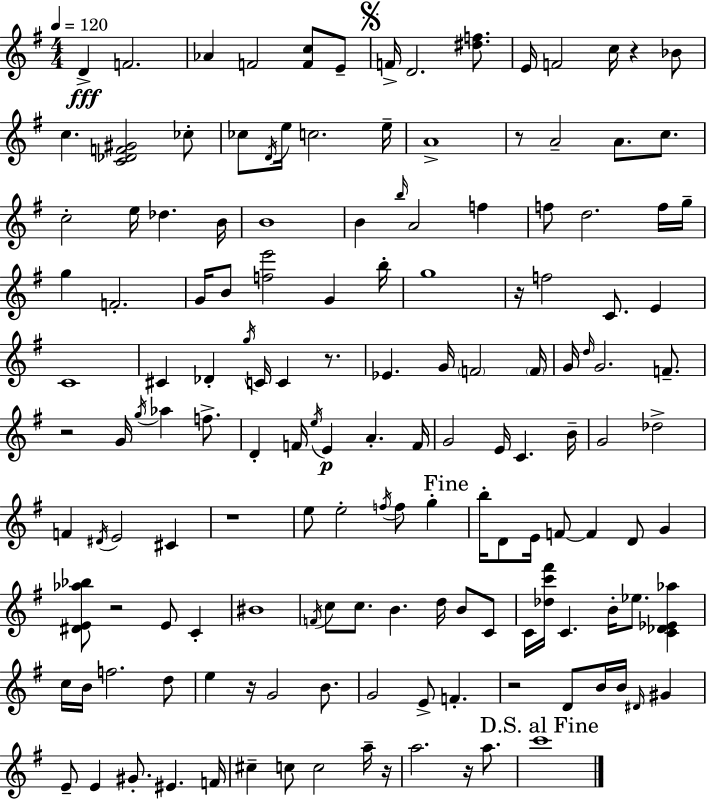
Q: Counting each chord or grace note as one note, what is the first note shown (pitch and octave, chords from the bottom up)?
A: D4